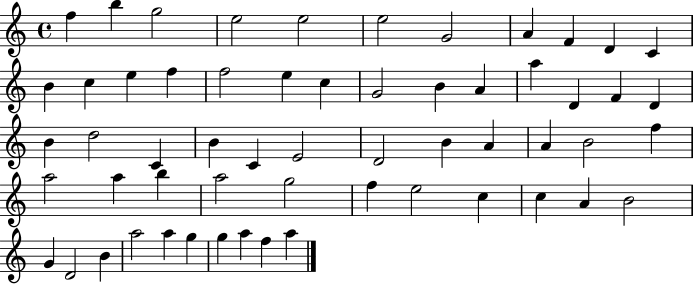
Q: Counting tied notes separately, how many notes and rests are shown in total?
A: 58